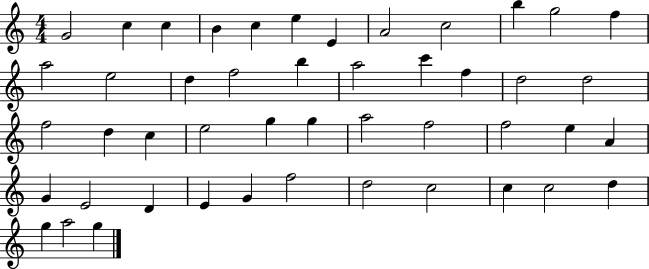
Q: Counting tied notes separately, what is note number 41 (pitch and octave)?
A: C5